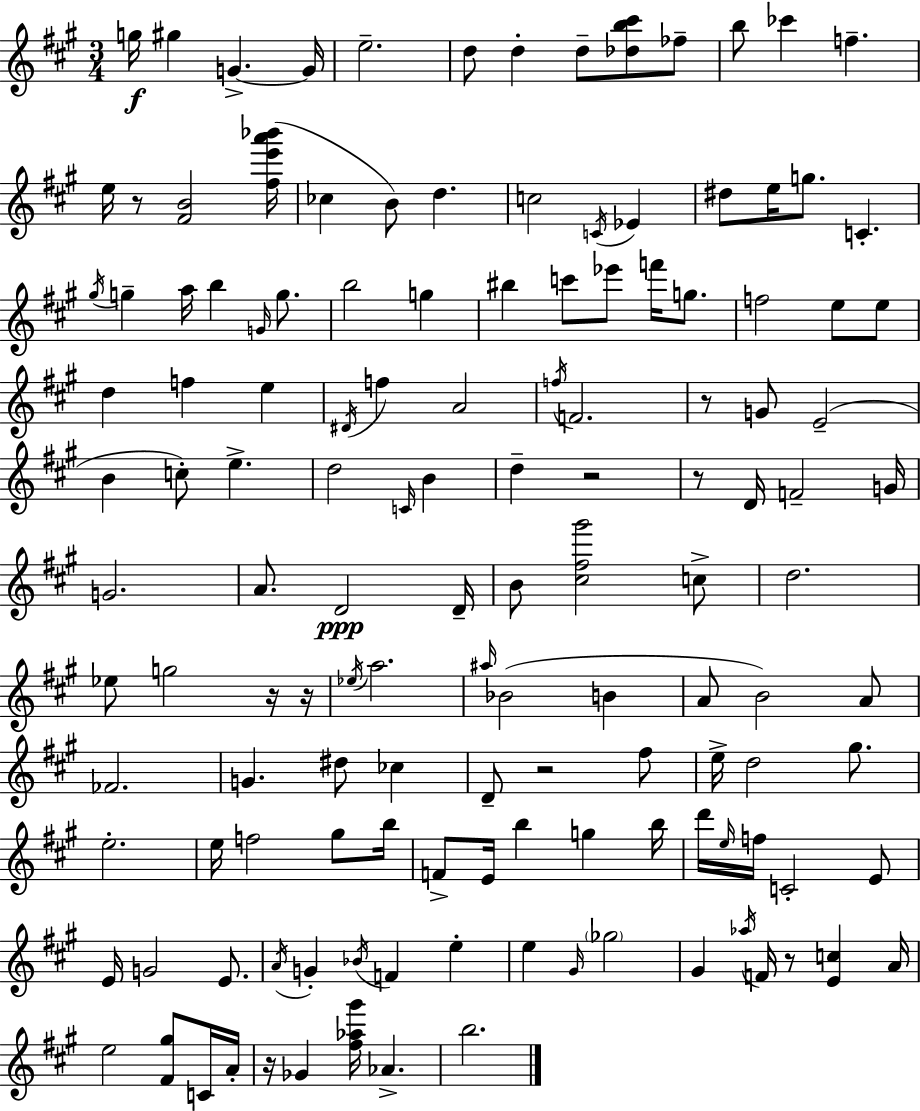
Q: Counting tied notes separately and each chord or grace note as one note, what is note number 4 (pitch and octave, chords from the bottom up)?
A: G4